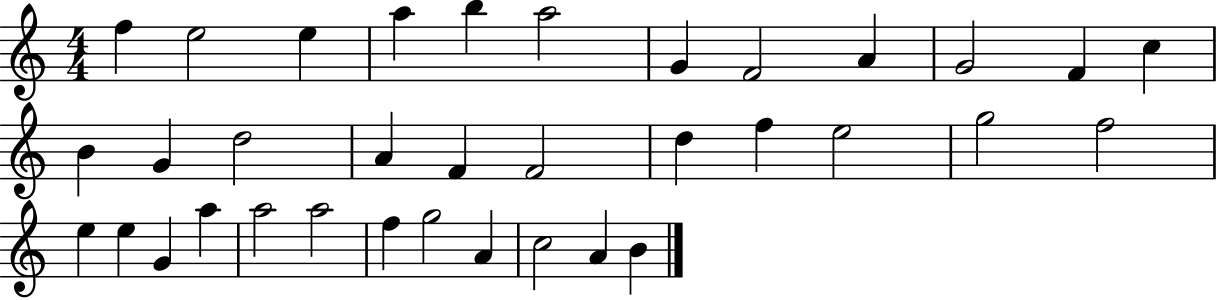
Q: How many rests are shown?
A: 0